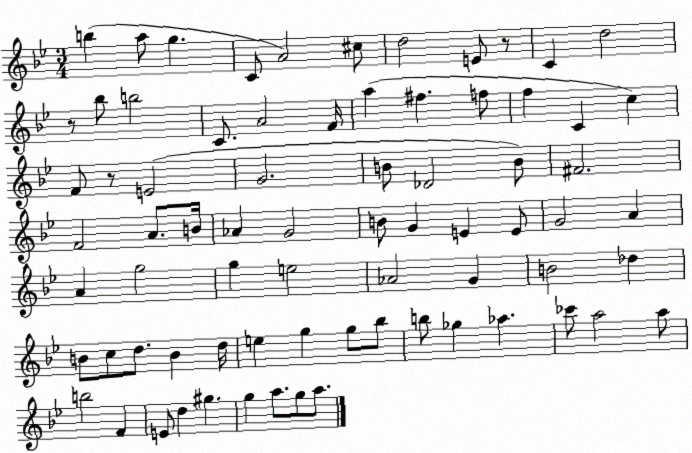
X:1
T:
M:3/4
L:1/8
K:Bb
(=b2 a g3 | C A4) ^c | d4 =E z | C2 d4 |
z b =b4 | C3/2 A4 F/2 | (a2 ^f3 =f | f2 C2 c2) |
F z (=E4 | G6 | =B _D4 =B) | ^F6 |
F4 A3/2 =B/2 | _A2 G4 | =B G2 =E2 =E | G4 A2 |
A2 g4 | g2 =e4 | _A4 G2 | =B4 _d2 |
=B c d3/2 =B2 d/2 | =e2 g2 g b | =b _g2 _a3 | _c' a4 a |
=b4 F2 | =E d2 ^g3 | g2 a3/2 g a3/2 |]